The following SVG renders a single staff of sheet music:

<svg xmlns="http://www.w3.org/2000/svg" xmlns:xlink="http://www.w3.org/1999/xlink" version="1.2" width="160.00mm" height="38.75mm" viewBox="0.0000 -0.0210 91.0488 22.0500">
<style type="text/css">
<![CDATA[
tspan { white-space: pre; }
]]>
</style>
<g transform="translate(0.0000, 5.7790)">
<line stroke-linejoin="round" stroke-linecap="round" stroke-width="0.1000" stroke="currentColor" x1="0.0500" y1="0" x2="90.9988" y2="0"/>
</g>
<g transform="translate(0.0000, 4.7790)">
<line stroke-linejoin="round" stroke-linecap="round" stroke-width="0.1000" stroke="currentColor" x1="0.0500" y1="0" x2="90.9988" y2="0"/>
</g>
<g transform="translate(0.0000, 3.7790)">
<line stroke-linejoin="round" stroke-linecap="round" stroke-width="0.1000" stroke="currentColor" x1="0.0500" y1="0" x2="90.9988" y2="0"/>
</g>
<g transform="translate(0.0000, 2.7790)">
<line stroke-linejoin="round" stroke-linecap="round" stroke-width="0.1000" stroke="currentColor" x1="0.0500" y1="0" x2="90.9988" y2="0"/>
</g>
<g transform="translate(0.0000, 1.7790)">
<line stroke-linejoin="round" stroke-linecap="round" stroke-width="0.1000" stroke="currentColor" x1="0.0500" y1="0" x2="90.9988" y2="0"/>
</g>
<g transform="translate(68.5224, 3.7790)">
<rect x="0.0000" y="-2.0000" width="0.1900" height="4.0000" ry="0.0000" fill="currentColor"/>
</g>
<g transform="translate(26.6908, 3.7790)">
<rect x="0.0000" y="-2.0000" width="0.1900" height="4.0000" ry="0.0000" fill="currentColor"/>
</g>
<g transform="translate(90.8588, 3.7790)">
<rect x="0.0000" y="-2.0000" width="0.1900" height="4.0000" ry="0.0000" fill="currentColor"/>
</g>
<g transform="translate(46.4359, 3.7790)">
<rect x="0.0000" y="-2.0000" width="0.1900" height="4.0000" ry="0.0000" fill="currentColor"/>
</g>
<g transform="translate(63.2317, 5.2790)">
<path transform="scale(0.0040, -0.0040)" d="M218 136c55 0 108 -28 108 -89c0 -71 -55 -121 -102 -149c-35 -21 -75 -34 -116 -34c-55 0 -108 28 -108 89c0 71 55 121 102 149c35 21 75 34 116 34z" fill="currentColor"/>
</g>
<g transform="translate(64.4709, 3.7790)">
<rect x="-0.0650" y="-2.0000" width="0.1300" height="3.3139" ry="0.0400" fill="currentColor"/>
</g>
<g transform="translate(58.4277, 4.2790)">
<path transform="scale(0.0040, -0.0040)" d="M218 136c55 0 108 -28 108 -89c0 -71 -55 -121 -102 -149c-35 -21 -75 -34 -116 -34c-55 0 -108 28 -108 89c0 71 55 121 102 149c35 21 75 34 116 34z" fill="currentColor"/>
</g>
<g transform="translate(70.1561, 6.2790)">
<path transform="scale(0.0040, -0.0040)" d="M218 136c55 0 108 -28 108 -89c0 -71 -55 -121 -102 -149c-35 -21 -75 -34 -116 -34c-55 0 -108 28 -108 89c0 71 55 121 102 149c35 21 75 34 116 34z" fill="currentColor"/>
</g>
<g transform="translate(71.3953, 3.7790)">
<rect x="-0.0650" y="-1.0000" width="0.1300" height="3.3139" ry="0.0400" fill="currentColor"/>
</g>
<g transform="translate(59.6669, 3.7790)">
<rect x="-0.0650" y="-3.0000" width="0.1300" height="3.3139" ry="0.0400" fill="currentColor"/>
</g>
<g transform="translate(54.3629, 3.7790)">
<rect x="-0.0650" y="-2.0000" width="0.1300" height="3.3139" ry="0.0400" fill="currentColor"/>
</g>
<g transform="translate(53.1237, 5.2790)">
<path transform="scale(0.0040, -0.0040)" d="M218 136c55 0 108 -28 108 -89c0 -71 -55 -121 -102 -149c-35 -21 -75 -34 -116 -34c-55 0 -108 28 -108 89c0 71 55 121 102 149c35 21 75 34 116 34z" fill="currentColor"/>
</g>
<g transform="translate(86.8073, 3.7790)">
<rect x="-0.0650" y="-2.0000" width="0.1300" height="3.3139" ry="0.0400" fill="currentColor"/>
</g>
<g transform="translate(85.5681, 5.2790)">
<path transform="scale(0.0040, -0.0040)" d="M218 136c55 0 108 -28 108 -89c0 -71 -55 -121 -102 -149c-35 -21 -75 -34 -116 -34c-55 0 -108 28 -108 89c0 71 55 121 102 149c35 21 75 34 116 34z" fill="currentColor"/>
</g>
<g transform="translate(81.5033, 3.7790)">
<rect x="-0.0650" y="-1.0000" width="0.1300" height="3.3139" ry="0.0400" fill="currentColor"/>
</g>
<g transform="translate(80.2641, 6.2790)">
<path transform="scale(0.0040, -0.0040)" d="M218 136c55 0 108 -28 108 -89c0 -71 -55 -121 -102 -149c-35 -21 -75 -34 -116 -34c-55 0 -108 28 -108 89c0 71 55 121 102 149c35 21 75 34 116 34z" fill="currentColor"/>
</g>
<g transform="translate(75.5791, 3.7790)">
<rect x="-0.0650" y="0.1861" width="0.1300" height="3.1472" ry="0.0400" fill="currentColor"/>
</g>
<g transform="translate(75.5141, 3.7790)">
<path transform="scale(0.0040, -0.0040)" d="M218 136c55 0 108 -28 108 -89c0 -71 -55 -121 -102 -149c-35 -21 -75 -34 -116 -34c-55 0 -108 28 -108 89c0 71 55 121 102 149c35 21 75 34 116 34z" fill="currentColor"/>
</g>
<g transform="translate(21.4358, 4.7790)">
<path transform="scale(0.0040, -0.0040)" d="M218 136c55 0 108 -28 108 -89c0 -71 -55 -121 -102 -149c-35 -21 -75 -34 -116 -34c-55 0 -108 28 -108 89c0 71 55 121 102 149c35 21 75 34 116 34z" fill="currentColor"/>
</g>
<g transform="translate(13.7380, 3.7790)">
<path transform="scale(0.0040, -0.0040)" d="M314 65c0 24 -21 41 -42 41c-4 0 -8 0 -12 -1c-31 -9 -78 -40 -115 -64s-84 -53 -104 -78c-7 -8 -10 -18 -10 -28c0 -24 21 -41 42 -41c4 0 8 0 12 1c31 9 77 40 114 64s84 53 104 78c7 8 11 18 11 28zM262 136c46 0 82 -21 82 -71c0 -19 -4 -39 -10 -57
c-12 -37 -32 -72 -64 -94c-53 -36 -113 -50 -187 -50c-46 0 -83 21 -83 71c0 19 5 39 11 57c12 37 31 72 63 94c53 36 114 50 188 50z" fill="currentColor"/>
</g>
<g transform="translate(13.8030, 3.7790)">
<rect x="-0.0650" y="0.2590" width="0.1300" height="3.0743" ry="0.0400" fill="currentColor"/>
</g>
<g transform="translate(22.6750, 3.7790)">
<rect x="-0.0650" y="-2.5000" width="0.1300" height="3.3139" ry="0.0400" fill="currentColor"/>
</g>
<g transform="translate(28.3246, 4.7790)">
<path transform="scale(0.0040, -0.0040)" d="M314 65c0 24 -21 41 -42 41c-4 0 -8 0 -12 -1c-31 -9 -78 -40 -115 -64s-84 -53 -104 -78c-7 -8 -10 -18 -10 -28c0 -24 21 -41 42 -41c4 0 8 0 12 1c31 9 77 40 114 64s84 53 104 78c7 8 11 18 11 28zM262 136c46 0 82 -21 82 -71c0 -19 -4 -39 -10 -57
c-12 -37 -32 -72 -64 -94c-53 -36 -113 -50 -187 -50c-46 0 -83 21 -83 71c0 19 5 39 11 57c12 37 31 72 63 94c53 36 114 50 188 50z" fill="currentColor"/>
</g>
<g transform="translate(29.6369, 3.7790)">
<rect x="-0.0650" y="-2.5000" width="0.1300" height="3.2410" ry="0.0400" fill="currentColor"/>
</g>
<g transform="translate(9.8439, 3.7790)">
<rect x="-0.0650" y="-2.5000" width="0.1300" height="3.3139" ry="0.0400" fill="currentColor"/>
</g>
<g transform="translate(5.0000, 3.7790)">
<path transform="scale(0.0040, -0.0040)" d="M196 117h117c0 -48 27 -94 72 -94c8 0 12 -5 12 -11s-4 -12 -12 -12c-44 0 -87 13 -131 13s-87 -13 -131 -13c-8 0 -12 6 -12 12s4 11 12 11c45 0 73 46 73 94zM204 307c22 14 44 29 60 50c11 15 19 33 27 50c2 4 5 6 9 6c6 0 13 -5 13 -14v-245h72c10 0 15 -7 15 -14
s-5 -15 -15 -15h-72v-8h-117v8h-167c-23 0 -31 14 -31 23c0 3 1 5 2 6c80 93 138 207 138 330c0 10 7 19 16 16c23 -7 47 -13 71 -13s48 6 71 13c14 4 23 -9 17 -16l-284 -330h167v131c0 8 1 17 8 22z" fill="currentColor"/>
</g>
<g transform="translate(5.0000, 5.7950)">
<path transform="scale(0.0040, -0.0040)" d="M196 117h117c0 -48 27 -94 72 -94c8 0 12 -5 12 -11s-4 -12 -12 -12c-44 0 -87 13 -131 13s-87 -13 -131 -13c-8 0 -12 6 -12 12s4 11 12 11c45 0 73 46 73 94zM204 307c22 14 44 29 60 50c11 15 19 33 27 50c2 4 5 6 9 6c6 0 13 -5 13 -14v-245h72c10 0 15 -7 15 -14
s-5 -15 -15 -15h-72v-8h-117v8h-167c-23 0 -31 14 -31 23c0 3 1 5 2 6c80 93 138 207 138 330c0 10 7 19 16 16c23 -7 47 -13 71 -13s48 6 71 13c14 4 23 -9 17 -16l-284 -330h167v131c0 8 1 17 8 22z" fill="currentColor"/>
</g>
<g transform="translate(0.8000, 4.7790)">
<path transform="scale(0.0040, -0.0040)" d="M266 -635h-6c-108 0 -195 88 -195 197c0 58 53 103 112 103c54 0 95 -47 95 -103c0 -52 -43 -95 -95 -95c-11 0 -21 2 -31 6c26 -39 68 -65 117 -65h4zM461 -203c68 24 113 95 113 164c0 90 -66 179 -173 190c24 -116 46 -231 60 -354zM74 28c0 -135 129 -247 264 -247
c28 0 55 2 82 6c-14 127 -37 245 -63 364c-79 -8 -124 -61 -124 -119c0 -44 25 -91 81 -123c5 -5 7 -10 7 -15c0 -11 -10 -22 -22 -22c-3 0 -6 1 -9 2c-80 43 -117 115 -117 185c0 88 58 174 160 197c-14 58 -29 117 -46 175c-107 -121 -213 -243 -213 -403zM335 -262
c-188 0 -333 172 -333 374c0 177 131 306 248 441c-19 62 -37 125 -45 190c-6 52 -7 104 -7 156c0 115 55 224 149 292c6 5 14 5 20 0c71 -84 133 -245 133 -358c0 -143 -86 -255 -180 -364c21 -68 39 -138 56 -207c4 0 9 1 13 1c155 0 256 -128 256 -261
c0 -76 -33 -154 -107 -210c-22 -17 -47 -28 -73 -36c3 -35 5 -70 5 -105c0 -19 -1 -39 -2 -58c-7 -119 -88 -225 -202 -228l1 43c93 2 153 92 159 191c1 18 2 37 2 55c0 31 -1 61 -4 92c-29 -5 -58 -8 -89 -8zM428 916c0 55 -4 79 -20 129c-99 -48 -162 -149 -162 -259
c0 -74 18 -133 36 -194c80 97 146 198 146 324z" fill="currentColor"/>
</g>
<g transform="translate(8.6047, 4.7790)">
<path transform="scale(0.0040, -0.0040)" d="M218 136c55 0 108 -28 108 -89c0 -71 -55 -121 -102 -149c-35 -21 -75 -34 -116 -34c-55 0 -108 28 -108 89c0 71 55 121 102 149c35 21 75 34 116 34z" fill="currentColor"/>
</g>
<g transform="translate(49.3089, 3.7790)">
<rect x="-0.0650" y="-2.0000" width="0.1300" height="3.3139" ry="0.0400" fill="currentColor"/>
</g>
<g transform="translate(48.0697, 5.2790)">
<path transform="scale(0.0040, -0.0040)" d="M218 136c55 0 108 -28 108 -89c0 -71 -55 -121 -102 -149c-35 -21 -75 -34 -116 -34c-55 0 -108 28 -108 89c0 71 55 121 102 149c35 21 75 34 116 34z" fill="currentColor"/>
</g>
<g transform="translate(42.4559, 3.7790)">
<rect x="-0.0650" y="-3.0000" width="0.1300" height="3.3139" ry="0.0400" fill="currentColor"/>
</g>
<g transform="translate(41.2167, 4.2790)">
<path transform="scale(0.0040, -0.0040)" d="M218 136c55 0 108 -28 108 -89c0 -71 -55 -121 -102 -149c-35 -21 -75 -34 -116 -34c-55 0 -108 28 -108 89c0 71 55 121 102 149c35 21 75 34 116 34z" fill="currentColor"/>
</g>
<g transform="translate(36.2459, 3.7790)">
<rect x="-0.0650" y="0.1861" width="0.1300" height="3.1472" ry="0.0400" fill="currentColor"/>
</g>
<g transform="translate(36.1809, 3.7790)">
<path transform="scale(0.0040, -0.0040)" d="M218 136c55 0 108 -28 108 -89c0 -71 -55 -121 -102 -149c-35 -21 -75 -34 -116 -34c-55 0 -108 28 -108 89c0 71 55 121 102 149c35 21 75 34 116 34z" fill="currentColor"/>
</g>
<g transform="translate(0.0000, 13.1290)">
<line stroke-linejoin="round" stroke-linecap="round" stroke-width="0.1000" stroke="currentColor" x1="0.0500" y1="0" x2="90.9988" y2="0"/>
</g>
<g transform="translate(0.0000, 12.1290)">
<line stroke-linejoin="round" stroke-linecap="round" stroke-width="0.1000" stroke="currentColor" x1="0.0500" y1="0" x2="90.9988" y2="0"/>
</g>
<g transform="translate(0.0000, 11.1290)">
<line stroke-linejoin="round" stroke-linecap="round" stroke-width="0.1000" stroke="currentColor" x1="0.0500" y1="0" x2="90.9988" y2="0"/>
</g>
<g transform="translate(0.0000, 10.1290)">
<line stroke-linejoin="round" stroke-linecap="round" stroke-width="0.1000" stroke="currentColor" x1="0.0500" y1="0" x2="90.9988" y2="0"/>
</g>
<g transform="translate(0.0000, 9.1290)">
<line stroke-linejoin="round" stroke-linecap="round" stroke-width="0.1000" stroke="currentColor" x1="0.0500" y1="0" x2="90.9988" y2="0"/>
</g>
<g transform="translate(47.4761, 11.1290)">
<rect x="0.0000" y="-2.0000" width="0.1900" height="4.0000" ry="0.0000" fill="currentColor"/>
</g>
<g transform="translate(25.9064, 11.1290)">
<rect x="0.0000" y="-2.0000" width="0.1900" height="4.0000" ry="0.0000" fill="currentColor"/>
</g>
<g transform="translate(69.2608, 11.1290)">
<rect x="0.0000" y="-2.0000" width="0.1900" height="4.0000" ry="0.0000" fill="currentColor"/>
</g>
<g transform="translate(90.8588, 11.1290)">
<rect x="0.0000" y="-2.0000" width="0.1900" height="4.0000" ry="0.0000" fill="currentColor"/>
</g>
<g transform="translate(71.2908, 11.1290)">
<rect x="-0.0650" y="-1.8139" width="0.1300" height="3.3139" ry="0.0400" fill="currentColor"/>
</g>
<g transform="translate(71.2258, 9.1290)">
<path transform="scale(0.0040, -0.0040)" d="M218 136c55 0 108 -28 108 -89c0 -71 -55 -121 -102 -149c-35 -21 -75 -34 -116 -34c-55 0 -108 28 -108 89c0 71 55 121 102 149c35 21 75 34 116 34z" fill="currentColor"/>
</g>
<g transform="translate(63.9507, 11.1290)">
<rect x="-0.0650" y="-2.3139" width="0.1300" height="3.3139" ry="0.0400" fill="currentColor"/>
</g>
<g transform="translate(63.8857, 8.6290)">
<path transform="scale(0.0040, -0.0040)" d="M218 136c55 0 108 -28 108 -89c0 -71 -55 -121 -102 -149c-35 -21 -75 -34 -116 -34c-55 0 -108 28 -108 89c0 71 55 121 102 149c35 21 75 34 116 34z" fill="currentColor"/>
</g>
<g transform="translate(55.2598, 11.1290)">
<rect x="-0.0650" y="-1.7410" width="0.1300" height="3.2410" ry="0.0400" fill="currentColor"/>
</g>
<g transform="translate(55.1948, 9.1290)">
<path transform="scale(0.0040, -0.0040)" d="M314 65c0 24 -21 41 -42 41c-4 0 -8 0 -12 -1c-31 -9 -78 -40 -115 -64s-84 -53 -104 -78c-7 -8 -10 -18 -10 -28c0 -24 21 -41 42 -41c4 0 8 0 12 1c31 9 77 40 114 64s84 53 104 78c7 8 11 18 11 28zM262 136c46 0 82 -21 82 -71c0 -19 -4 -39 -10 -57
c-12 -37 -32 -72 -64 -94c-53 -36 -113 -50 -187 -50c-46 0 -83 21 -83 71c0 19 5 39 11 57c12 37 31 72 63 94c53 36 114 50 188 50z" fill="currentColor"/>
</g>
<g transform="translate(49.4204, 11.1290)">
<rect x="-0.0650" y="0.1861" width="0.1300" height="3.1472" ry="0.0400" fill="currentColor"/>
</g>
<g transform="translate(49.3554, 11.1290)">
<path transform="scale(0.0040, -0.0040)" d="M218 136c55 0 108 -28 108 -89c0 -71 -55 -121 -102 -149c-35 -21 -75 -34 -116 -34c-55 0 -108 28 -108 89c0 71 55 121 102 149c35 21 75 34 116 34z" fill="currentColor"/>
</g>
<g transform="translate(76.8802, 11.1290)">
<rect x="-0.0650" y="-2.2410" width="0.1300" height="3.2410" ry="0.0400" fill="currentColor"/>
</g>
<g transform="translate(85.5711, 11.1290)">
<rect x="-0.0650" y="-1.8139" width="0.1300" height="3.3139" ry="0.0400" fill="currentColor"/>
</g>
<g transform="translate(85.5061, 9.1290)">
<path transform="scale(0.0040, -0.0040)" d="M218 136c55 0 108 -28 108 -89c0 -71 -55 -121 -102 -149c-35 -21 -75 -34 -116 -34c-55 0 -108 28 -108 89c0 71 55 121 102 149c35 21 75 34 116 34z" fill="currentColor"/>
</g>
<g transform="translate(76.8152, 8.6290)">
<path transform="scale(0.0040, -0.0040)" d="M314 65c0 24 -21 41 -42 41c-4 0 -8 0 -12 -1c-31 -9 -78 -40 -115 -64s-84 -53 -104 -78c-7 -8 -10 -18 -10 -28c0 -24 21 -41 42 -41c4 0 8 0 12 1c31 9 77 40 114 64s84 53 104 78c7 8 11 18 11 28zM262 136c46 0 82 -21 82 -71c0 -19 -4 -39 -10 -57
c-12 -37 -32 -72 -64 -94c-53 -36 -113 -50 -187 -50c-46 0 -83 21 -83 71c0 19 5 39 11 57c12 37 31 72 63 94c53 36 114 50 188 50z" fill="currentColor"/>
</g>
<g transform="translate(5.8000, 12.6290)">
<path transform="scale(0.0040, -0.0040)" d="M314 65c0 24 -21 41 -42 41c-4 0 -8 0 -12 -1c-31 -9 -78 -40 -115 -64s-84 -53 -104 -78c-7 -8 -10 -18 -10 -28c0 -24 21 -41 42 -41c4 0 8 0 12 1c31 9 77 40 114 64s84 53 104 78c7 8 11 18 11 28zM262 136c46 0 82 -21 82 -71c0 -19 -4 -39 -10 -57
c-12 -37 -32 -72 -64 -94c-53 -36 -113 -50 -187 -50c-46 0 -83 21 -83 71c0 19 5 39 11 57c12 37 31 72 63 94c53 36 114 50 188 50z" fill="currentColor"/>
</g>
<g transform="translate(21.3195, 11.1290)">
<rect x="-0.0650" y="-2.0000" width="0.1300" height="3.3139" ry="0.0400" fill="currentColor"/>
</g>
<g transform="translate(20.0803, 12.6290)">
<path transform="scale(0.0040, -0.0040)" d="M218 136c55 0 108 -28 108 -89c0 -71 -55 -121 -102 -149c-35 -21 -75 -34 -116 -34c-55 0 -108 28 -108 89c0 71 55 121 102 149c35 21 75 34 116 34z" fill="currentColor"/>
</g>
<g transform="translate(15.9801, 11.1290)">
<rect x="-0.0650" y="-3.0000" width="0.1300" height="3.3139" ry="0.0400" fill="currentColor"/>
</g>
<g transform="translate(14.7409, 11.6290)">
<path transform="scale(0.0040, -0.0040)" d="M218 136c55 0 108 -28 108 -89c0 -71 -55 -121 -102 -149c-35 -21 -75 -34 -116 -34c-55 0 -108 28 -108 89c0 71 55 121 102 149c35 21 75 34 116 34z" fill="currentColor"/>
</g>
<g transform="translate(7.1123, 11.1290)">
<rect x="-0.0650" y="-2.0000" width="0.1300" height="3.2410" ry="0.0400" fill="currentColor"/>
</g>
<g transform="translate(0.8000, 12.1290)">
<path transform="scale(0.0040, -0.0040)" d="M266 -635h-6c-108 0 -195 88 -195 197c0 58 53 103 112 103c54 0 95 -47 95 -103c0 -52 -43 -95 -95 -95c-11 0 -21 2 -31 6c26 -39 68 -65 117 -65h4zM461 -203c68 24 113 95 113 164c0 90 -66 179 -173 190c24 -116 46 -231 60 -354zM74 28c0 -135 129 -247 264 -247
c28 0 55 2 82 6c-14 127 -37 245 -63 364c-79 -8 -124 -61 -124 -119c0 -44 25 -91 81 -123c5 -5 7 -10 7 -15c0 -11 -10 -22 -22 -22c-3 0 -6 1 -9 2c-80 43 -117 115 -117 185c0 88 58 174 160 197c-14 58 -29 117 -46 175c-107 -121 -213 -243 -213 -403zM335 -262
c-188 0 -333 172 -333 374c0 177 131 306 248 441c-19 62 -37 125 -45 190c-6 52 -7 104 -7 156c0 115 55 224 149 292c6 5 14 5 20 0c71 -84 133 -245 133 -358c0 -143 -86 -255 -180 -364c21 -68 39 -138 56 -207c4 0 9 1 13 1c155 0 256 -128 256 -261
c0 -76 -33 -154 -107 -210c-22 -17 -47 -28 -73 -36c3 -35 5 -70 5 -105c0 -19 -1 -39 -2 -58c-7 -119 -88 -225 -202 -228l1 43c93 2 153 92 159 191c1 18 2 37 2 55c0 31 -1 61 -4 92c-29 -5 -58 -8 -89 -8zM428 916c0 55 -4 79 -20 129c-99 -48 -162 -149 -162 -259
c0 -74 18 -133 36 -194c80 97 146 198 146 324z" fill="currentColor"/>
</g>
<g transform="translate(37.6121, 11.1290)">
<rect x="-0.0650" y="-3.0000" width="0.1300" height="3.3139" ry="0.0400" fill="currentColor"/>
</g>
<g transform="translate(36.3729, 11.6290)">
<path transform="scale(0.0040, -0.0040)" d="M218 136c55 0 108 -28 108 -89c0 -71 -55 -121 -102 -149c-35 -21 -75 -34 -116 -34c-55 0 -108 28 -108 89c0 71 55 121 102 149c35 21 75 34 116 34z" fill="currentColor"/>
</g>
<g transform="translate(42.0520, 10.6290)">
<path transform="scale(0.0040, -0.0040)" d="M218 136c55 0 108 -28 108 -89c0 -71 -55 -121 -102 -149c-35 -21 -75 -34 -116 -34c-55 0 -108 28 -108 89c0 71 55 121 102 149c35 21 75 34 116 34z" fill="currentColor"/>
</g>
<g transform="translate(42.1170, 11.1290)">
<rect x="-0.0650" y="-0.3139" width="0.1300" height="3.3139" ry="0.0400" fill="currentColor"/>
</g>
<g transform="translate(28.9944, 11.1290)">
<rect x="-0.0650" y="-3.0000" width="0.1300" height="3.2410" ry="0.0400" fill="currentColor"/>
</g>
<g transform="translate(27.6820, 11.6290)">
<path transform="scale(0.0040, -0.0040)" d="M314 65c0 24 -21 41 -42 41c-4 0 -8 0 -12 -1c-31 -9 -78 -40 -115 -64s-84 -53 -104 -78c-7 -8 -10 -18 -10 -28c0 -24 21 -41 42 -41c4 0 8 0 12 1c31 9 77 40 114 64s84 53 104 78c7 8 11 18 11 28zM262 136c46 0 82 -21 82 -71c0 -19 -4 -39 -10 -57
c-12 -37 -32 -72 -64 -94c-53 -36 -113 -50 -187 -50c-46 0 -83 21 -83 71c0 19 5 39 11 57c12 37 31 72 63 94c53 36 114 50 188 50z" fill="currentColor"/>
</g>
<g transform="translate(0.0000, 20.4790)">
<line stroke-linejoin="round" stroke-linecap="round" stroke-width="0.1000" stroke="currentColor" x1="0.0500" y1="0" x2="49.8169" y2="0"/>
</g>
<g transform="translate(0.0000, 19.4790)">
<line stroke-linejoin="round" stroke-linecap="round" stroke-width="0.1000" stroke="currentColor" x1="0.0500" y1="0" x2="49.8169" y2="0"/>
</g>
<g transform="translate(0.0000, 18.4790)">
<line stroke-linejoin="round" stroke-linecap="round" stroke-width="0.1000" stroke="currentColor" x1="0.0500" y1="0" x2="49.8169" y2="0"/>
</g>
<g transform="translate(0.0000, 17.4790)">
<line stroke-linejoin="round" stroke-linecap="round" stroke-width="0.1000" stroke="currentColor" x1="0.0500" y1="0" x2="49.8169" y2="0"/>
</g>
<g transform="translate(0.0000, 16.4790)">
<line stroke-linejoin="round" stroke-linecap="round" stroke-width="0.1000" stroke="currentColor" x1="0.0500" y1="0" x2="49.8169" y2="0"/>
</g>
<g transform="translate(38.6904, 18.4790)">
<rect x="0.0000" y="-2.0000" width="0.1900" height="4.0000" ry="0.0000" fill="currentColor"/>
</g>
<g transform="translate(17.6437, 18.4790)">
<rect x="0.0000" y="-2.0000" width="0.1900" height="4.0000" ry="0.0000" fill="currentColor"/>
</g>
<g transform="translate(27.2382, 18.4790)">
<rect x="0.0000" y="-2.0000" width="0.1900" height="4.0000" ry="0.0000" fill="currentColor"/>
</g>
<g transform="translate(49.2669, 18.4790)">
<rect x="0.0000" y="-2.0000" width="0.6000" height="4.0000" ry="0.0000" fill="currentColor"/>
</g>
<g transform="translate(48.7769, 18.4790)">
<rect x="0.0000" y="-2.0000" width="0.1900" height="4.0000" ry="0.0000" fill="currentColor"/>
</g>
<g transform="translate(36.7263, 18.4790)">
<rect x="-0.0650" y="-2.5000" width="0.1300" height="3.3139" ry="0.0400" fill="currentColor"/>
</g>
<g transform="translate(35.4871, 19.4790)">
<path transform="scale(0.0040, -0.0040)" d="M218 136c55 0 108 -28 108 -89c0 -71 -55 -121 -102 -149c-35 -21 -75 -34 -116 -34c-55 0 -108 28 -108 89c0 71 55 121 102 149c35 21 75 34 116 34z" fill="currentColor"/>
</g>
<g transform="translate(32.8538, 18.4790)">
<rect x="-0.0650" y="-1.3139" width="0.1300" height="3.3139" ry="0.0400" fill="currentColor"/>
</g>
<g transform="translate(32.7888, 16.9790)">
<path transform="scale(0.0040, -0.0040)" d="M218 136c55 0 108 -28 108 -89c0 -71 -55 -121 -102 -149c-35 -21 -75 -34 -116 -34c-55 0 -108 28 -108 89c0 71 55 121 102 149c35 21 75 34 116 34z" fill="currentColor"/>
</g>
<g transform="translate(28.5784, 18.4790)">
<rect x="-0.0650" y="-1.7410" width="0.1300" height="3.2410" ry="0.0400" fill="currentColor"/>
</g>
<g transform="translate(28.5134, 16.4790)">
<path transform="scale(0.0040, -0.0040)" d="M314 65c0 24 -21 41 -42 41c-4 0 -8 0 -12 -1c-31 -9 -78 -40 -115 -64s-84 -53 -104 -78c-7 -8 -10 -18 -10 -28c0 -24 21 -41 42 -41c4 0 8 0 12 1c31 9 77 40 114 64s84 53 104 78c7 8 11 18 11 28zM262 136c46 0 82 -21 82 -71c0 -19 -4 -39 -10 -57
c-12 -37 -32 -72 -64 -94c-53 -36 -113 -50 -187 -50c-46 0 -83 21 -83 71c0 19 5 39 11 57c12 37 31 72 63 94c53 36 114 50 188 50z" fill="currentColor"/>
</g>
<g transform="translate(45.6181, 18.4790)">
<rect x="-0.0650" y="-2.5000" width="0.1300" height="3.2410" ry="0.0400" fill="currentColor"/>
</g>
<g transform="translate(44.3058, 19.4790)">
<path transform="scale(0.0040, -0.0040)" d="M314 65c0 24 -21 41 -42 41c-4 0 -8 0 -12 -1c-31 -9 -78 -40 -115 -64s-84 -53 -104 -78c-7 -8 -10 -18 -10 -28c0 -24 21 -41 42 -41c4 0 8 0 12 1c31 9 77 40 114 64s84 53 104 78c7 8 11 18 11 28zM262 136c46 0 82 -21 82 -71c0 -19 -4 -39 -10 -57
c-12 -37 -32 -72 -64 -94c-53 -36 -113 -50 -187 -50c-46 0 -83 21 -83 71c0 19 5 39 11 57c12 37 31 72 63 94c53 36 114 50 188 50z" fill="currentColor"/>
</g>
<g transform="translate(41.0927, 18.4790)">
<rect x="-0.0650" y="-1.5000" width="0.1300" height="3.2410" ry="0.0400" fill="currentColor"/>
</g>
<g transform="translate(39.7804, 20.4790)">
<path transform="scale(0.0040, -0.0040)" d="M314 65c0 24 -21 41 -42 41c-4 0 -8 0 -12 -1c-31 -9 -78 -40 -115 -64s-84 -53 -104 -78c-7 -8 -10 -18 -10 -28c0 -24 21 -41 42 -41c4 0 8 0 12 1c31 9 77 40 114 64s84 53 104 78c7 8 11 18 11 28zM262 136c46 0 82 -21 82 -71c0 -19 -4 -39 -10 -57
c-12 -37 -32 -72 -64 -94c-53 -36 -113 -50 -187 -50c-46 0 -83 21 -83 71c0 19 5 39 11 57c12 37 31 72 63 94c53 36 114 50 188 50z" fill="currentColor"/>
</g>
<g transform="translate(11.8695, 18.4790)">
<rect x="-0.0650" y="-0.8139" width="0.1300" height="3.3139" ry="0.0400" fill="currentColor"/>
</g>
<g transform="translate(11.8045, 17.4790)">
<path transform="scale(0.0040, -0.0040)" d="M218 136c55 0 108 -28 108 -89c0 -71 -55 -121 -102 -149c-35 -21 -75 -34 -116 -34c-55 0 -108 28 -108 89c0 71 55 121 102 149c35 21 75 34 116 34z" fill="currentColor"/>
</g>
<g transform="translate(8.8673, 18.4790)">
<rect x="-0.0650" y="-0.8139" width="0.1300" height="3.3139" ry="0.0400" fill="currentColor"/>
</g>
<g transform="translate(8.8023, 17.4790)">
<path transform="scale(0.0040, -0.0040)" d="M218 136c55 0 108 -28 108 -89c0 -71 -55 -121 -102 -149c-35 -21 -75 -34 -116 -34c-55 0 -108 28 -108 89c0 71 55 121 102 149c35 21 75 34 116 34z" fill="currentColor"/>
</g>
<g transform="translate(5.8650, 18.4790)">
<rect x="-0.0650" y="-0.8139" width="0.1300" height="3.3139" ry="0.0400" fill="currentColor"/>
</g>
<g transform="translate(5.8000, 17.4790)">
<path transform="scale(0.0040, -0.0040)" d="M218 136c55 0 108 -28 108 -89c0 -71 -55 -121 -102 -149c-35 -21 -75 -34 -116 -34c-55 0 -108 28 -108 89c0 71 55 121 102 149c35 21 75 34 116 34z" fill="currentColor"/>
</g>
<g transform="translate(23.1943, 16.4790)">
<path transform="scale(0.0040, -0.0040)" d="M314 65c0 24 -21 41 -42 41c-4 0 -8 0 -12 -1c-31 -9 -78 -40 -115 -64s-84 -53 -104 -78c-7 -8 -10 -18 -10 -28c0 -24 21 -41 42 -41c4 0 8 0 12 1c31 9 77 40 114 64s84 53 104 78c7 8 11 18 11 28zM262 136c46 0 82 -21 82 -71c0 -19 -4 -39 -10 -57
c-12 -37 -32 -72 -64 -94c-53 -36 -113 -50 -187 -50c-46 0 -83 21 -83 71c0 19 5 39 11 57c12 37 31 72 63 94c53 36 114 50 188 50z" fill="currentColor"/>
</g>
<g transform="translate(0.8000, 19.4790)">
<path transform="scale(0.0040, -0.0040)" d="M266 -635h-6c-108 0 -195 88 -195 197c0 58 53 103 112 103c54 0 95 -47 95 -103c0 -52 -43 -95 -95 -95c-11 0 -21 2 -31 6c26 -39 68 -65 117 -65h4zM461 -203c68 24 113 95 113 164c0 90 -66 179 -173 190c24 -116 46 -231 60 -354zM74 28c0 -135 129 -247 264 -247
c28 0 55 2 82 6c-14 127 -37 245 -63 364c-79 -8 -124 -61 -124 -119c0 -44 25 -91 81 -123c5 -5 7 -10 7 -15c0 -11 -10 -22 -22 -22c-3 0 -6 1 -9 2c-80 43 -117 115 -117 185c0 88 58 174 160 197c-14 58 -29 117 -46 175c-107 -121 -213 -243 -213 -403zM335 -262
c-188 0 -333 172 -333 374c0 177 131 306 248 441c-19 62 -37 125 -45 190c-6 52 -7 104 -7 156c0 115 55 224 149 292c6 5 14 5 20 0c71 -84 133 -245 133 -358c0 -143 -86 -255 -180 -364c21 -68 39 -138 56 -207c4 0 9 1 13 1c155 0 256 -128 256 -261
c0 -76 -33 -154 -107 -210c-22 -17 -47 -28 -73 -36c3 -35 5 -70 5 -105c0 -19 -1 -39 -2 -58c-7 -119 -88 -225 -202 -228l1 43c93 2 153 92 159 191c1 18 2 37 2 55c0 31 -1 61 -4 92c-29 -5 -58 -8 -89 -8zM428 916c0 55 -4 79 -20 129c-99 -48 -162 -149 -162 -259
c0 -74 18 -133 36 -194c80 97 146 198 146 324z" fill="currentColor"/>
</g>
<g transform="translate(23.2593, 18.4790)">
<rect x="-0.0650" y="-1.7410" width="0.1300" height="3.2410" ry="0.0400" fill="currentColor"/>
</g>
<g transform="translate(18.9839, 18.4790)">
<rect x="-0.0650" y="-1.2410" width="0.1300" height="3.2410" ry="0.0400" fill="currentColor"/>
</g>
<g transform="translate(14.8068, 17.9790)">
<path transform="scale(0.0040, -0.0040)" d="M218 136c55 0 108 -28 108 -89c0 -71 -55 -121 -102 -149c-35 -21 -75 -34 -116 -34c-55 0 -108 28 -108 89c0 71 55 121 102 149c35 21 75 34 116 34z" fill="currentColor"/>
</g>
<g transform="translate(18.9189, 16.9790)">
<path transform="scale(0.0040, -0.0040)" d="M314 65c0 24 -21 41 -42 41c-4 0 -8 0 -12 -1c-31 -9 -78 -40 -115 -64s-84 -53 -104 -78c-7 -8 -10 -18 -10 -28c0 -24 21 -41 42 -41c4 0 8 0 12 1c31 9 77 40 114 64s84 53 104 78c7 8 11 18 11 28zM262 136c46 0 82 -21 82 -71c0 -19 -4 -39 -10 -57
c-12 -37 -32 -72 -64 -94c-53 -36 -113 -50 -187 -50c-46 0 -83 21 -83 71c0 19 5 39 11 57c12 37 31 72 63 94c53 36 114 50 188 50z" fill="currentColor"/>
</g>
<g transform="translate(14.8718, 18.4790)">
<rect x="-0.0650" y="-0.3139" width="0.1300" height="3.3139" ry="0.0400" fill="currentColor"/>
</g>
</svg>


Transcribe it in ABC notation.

X:1
T:
M:4/4
L:1/8
K:C
G2 B4 G2 | G4 B2 A2 | F2 F2 A2 F2 | D2 B2 D2 F2 |
F4 A2 F2 | A4 A2 c2 | B2 f4 g2 | f2 g4 f2 |
d2 d2 d2 c2 | e4 f4 | f4 e2 G2 | E4 G4 |]